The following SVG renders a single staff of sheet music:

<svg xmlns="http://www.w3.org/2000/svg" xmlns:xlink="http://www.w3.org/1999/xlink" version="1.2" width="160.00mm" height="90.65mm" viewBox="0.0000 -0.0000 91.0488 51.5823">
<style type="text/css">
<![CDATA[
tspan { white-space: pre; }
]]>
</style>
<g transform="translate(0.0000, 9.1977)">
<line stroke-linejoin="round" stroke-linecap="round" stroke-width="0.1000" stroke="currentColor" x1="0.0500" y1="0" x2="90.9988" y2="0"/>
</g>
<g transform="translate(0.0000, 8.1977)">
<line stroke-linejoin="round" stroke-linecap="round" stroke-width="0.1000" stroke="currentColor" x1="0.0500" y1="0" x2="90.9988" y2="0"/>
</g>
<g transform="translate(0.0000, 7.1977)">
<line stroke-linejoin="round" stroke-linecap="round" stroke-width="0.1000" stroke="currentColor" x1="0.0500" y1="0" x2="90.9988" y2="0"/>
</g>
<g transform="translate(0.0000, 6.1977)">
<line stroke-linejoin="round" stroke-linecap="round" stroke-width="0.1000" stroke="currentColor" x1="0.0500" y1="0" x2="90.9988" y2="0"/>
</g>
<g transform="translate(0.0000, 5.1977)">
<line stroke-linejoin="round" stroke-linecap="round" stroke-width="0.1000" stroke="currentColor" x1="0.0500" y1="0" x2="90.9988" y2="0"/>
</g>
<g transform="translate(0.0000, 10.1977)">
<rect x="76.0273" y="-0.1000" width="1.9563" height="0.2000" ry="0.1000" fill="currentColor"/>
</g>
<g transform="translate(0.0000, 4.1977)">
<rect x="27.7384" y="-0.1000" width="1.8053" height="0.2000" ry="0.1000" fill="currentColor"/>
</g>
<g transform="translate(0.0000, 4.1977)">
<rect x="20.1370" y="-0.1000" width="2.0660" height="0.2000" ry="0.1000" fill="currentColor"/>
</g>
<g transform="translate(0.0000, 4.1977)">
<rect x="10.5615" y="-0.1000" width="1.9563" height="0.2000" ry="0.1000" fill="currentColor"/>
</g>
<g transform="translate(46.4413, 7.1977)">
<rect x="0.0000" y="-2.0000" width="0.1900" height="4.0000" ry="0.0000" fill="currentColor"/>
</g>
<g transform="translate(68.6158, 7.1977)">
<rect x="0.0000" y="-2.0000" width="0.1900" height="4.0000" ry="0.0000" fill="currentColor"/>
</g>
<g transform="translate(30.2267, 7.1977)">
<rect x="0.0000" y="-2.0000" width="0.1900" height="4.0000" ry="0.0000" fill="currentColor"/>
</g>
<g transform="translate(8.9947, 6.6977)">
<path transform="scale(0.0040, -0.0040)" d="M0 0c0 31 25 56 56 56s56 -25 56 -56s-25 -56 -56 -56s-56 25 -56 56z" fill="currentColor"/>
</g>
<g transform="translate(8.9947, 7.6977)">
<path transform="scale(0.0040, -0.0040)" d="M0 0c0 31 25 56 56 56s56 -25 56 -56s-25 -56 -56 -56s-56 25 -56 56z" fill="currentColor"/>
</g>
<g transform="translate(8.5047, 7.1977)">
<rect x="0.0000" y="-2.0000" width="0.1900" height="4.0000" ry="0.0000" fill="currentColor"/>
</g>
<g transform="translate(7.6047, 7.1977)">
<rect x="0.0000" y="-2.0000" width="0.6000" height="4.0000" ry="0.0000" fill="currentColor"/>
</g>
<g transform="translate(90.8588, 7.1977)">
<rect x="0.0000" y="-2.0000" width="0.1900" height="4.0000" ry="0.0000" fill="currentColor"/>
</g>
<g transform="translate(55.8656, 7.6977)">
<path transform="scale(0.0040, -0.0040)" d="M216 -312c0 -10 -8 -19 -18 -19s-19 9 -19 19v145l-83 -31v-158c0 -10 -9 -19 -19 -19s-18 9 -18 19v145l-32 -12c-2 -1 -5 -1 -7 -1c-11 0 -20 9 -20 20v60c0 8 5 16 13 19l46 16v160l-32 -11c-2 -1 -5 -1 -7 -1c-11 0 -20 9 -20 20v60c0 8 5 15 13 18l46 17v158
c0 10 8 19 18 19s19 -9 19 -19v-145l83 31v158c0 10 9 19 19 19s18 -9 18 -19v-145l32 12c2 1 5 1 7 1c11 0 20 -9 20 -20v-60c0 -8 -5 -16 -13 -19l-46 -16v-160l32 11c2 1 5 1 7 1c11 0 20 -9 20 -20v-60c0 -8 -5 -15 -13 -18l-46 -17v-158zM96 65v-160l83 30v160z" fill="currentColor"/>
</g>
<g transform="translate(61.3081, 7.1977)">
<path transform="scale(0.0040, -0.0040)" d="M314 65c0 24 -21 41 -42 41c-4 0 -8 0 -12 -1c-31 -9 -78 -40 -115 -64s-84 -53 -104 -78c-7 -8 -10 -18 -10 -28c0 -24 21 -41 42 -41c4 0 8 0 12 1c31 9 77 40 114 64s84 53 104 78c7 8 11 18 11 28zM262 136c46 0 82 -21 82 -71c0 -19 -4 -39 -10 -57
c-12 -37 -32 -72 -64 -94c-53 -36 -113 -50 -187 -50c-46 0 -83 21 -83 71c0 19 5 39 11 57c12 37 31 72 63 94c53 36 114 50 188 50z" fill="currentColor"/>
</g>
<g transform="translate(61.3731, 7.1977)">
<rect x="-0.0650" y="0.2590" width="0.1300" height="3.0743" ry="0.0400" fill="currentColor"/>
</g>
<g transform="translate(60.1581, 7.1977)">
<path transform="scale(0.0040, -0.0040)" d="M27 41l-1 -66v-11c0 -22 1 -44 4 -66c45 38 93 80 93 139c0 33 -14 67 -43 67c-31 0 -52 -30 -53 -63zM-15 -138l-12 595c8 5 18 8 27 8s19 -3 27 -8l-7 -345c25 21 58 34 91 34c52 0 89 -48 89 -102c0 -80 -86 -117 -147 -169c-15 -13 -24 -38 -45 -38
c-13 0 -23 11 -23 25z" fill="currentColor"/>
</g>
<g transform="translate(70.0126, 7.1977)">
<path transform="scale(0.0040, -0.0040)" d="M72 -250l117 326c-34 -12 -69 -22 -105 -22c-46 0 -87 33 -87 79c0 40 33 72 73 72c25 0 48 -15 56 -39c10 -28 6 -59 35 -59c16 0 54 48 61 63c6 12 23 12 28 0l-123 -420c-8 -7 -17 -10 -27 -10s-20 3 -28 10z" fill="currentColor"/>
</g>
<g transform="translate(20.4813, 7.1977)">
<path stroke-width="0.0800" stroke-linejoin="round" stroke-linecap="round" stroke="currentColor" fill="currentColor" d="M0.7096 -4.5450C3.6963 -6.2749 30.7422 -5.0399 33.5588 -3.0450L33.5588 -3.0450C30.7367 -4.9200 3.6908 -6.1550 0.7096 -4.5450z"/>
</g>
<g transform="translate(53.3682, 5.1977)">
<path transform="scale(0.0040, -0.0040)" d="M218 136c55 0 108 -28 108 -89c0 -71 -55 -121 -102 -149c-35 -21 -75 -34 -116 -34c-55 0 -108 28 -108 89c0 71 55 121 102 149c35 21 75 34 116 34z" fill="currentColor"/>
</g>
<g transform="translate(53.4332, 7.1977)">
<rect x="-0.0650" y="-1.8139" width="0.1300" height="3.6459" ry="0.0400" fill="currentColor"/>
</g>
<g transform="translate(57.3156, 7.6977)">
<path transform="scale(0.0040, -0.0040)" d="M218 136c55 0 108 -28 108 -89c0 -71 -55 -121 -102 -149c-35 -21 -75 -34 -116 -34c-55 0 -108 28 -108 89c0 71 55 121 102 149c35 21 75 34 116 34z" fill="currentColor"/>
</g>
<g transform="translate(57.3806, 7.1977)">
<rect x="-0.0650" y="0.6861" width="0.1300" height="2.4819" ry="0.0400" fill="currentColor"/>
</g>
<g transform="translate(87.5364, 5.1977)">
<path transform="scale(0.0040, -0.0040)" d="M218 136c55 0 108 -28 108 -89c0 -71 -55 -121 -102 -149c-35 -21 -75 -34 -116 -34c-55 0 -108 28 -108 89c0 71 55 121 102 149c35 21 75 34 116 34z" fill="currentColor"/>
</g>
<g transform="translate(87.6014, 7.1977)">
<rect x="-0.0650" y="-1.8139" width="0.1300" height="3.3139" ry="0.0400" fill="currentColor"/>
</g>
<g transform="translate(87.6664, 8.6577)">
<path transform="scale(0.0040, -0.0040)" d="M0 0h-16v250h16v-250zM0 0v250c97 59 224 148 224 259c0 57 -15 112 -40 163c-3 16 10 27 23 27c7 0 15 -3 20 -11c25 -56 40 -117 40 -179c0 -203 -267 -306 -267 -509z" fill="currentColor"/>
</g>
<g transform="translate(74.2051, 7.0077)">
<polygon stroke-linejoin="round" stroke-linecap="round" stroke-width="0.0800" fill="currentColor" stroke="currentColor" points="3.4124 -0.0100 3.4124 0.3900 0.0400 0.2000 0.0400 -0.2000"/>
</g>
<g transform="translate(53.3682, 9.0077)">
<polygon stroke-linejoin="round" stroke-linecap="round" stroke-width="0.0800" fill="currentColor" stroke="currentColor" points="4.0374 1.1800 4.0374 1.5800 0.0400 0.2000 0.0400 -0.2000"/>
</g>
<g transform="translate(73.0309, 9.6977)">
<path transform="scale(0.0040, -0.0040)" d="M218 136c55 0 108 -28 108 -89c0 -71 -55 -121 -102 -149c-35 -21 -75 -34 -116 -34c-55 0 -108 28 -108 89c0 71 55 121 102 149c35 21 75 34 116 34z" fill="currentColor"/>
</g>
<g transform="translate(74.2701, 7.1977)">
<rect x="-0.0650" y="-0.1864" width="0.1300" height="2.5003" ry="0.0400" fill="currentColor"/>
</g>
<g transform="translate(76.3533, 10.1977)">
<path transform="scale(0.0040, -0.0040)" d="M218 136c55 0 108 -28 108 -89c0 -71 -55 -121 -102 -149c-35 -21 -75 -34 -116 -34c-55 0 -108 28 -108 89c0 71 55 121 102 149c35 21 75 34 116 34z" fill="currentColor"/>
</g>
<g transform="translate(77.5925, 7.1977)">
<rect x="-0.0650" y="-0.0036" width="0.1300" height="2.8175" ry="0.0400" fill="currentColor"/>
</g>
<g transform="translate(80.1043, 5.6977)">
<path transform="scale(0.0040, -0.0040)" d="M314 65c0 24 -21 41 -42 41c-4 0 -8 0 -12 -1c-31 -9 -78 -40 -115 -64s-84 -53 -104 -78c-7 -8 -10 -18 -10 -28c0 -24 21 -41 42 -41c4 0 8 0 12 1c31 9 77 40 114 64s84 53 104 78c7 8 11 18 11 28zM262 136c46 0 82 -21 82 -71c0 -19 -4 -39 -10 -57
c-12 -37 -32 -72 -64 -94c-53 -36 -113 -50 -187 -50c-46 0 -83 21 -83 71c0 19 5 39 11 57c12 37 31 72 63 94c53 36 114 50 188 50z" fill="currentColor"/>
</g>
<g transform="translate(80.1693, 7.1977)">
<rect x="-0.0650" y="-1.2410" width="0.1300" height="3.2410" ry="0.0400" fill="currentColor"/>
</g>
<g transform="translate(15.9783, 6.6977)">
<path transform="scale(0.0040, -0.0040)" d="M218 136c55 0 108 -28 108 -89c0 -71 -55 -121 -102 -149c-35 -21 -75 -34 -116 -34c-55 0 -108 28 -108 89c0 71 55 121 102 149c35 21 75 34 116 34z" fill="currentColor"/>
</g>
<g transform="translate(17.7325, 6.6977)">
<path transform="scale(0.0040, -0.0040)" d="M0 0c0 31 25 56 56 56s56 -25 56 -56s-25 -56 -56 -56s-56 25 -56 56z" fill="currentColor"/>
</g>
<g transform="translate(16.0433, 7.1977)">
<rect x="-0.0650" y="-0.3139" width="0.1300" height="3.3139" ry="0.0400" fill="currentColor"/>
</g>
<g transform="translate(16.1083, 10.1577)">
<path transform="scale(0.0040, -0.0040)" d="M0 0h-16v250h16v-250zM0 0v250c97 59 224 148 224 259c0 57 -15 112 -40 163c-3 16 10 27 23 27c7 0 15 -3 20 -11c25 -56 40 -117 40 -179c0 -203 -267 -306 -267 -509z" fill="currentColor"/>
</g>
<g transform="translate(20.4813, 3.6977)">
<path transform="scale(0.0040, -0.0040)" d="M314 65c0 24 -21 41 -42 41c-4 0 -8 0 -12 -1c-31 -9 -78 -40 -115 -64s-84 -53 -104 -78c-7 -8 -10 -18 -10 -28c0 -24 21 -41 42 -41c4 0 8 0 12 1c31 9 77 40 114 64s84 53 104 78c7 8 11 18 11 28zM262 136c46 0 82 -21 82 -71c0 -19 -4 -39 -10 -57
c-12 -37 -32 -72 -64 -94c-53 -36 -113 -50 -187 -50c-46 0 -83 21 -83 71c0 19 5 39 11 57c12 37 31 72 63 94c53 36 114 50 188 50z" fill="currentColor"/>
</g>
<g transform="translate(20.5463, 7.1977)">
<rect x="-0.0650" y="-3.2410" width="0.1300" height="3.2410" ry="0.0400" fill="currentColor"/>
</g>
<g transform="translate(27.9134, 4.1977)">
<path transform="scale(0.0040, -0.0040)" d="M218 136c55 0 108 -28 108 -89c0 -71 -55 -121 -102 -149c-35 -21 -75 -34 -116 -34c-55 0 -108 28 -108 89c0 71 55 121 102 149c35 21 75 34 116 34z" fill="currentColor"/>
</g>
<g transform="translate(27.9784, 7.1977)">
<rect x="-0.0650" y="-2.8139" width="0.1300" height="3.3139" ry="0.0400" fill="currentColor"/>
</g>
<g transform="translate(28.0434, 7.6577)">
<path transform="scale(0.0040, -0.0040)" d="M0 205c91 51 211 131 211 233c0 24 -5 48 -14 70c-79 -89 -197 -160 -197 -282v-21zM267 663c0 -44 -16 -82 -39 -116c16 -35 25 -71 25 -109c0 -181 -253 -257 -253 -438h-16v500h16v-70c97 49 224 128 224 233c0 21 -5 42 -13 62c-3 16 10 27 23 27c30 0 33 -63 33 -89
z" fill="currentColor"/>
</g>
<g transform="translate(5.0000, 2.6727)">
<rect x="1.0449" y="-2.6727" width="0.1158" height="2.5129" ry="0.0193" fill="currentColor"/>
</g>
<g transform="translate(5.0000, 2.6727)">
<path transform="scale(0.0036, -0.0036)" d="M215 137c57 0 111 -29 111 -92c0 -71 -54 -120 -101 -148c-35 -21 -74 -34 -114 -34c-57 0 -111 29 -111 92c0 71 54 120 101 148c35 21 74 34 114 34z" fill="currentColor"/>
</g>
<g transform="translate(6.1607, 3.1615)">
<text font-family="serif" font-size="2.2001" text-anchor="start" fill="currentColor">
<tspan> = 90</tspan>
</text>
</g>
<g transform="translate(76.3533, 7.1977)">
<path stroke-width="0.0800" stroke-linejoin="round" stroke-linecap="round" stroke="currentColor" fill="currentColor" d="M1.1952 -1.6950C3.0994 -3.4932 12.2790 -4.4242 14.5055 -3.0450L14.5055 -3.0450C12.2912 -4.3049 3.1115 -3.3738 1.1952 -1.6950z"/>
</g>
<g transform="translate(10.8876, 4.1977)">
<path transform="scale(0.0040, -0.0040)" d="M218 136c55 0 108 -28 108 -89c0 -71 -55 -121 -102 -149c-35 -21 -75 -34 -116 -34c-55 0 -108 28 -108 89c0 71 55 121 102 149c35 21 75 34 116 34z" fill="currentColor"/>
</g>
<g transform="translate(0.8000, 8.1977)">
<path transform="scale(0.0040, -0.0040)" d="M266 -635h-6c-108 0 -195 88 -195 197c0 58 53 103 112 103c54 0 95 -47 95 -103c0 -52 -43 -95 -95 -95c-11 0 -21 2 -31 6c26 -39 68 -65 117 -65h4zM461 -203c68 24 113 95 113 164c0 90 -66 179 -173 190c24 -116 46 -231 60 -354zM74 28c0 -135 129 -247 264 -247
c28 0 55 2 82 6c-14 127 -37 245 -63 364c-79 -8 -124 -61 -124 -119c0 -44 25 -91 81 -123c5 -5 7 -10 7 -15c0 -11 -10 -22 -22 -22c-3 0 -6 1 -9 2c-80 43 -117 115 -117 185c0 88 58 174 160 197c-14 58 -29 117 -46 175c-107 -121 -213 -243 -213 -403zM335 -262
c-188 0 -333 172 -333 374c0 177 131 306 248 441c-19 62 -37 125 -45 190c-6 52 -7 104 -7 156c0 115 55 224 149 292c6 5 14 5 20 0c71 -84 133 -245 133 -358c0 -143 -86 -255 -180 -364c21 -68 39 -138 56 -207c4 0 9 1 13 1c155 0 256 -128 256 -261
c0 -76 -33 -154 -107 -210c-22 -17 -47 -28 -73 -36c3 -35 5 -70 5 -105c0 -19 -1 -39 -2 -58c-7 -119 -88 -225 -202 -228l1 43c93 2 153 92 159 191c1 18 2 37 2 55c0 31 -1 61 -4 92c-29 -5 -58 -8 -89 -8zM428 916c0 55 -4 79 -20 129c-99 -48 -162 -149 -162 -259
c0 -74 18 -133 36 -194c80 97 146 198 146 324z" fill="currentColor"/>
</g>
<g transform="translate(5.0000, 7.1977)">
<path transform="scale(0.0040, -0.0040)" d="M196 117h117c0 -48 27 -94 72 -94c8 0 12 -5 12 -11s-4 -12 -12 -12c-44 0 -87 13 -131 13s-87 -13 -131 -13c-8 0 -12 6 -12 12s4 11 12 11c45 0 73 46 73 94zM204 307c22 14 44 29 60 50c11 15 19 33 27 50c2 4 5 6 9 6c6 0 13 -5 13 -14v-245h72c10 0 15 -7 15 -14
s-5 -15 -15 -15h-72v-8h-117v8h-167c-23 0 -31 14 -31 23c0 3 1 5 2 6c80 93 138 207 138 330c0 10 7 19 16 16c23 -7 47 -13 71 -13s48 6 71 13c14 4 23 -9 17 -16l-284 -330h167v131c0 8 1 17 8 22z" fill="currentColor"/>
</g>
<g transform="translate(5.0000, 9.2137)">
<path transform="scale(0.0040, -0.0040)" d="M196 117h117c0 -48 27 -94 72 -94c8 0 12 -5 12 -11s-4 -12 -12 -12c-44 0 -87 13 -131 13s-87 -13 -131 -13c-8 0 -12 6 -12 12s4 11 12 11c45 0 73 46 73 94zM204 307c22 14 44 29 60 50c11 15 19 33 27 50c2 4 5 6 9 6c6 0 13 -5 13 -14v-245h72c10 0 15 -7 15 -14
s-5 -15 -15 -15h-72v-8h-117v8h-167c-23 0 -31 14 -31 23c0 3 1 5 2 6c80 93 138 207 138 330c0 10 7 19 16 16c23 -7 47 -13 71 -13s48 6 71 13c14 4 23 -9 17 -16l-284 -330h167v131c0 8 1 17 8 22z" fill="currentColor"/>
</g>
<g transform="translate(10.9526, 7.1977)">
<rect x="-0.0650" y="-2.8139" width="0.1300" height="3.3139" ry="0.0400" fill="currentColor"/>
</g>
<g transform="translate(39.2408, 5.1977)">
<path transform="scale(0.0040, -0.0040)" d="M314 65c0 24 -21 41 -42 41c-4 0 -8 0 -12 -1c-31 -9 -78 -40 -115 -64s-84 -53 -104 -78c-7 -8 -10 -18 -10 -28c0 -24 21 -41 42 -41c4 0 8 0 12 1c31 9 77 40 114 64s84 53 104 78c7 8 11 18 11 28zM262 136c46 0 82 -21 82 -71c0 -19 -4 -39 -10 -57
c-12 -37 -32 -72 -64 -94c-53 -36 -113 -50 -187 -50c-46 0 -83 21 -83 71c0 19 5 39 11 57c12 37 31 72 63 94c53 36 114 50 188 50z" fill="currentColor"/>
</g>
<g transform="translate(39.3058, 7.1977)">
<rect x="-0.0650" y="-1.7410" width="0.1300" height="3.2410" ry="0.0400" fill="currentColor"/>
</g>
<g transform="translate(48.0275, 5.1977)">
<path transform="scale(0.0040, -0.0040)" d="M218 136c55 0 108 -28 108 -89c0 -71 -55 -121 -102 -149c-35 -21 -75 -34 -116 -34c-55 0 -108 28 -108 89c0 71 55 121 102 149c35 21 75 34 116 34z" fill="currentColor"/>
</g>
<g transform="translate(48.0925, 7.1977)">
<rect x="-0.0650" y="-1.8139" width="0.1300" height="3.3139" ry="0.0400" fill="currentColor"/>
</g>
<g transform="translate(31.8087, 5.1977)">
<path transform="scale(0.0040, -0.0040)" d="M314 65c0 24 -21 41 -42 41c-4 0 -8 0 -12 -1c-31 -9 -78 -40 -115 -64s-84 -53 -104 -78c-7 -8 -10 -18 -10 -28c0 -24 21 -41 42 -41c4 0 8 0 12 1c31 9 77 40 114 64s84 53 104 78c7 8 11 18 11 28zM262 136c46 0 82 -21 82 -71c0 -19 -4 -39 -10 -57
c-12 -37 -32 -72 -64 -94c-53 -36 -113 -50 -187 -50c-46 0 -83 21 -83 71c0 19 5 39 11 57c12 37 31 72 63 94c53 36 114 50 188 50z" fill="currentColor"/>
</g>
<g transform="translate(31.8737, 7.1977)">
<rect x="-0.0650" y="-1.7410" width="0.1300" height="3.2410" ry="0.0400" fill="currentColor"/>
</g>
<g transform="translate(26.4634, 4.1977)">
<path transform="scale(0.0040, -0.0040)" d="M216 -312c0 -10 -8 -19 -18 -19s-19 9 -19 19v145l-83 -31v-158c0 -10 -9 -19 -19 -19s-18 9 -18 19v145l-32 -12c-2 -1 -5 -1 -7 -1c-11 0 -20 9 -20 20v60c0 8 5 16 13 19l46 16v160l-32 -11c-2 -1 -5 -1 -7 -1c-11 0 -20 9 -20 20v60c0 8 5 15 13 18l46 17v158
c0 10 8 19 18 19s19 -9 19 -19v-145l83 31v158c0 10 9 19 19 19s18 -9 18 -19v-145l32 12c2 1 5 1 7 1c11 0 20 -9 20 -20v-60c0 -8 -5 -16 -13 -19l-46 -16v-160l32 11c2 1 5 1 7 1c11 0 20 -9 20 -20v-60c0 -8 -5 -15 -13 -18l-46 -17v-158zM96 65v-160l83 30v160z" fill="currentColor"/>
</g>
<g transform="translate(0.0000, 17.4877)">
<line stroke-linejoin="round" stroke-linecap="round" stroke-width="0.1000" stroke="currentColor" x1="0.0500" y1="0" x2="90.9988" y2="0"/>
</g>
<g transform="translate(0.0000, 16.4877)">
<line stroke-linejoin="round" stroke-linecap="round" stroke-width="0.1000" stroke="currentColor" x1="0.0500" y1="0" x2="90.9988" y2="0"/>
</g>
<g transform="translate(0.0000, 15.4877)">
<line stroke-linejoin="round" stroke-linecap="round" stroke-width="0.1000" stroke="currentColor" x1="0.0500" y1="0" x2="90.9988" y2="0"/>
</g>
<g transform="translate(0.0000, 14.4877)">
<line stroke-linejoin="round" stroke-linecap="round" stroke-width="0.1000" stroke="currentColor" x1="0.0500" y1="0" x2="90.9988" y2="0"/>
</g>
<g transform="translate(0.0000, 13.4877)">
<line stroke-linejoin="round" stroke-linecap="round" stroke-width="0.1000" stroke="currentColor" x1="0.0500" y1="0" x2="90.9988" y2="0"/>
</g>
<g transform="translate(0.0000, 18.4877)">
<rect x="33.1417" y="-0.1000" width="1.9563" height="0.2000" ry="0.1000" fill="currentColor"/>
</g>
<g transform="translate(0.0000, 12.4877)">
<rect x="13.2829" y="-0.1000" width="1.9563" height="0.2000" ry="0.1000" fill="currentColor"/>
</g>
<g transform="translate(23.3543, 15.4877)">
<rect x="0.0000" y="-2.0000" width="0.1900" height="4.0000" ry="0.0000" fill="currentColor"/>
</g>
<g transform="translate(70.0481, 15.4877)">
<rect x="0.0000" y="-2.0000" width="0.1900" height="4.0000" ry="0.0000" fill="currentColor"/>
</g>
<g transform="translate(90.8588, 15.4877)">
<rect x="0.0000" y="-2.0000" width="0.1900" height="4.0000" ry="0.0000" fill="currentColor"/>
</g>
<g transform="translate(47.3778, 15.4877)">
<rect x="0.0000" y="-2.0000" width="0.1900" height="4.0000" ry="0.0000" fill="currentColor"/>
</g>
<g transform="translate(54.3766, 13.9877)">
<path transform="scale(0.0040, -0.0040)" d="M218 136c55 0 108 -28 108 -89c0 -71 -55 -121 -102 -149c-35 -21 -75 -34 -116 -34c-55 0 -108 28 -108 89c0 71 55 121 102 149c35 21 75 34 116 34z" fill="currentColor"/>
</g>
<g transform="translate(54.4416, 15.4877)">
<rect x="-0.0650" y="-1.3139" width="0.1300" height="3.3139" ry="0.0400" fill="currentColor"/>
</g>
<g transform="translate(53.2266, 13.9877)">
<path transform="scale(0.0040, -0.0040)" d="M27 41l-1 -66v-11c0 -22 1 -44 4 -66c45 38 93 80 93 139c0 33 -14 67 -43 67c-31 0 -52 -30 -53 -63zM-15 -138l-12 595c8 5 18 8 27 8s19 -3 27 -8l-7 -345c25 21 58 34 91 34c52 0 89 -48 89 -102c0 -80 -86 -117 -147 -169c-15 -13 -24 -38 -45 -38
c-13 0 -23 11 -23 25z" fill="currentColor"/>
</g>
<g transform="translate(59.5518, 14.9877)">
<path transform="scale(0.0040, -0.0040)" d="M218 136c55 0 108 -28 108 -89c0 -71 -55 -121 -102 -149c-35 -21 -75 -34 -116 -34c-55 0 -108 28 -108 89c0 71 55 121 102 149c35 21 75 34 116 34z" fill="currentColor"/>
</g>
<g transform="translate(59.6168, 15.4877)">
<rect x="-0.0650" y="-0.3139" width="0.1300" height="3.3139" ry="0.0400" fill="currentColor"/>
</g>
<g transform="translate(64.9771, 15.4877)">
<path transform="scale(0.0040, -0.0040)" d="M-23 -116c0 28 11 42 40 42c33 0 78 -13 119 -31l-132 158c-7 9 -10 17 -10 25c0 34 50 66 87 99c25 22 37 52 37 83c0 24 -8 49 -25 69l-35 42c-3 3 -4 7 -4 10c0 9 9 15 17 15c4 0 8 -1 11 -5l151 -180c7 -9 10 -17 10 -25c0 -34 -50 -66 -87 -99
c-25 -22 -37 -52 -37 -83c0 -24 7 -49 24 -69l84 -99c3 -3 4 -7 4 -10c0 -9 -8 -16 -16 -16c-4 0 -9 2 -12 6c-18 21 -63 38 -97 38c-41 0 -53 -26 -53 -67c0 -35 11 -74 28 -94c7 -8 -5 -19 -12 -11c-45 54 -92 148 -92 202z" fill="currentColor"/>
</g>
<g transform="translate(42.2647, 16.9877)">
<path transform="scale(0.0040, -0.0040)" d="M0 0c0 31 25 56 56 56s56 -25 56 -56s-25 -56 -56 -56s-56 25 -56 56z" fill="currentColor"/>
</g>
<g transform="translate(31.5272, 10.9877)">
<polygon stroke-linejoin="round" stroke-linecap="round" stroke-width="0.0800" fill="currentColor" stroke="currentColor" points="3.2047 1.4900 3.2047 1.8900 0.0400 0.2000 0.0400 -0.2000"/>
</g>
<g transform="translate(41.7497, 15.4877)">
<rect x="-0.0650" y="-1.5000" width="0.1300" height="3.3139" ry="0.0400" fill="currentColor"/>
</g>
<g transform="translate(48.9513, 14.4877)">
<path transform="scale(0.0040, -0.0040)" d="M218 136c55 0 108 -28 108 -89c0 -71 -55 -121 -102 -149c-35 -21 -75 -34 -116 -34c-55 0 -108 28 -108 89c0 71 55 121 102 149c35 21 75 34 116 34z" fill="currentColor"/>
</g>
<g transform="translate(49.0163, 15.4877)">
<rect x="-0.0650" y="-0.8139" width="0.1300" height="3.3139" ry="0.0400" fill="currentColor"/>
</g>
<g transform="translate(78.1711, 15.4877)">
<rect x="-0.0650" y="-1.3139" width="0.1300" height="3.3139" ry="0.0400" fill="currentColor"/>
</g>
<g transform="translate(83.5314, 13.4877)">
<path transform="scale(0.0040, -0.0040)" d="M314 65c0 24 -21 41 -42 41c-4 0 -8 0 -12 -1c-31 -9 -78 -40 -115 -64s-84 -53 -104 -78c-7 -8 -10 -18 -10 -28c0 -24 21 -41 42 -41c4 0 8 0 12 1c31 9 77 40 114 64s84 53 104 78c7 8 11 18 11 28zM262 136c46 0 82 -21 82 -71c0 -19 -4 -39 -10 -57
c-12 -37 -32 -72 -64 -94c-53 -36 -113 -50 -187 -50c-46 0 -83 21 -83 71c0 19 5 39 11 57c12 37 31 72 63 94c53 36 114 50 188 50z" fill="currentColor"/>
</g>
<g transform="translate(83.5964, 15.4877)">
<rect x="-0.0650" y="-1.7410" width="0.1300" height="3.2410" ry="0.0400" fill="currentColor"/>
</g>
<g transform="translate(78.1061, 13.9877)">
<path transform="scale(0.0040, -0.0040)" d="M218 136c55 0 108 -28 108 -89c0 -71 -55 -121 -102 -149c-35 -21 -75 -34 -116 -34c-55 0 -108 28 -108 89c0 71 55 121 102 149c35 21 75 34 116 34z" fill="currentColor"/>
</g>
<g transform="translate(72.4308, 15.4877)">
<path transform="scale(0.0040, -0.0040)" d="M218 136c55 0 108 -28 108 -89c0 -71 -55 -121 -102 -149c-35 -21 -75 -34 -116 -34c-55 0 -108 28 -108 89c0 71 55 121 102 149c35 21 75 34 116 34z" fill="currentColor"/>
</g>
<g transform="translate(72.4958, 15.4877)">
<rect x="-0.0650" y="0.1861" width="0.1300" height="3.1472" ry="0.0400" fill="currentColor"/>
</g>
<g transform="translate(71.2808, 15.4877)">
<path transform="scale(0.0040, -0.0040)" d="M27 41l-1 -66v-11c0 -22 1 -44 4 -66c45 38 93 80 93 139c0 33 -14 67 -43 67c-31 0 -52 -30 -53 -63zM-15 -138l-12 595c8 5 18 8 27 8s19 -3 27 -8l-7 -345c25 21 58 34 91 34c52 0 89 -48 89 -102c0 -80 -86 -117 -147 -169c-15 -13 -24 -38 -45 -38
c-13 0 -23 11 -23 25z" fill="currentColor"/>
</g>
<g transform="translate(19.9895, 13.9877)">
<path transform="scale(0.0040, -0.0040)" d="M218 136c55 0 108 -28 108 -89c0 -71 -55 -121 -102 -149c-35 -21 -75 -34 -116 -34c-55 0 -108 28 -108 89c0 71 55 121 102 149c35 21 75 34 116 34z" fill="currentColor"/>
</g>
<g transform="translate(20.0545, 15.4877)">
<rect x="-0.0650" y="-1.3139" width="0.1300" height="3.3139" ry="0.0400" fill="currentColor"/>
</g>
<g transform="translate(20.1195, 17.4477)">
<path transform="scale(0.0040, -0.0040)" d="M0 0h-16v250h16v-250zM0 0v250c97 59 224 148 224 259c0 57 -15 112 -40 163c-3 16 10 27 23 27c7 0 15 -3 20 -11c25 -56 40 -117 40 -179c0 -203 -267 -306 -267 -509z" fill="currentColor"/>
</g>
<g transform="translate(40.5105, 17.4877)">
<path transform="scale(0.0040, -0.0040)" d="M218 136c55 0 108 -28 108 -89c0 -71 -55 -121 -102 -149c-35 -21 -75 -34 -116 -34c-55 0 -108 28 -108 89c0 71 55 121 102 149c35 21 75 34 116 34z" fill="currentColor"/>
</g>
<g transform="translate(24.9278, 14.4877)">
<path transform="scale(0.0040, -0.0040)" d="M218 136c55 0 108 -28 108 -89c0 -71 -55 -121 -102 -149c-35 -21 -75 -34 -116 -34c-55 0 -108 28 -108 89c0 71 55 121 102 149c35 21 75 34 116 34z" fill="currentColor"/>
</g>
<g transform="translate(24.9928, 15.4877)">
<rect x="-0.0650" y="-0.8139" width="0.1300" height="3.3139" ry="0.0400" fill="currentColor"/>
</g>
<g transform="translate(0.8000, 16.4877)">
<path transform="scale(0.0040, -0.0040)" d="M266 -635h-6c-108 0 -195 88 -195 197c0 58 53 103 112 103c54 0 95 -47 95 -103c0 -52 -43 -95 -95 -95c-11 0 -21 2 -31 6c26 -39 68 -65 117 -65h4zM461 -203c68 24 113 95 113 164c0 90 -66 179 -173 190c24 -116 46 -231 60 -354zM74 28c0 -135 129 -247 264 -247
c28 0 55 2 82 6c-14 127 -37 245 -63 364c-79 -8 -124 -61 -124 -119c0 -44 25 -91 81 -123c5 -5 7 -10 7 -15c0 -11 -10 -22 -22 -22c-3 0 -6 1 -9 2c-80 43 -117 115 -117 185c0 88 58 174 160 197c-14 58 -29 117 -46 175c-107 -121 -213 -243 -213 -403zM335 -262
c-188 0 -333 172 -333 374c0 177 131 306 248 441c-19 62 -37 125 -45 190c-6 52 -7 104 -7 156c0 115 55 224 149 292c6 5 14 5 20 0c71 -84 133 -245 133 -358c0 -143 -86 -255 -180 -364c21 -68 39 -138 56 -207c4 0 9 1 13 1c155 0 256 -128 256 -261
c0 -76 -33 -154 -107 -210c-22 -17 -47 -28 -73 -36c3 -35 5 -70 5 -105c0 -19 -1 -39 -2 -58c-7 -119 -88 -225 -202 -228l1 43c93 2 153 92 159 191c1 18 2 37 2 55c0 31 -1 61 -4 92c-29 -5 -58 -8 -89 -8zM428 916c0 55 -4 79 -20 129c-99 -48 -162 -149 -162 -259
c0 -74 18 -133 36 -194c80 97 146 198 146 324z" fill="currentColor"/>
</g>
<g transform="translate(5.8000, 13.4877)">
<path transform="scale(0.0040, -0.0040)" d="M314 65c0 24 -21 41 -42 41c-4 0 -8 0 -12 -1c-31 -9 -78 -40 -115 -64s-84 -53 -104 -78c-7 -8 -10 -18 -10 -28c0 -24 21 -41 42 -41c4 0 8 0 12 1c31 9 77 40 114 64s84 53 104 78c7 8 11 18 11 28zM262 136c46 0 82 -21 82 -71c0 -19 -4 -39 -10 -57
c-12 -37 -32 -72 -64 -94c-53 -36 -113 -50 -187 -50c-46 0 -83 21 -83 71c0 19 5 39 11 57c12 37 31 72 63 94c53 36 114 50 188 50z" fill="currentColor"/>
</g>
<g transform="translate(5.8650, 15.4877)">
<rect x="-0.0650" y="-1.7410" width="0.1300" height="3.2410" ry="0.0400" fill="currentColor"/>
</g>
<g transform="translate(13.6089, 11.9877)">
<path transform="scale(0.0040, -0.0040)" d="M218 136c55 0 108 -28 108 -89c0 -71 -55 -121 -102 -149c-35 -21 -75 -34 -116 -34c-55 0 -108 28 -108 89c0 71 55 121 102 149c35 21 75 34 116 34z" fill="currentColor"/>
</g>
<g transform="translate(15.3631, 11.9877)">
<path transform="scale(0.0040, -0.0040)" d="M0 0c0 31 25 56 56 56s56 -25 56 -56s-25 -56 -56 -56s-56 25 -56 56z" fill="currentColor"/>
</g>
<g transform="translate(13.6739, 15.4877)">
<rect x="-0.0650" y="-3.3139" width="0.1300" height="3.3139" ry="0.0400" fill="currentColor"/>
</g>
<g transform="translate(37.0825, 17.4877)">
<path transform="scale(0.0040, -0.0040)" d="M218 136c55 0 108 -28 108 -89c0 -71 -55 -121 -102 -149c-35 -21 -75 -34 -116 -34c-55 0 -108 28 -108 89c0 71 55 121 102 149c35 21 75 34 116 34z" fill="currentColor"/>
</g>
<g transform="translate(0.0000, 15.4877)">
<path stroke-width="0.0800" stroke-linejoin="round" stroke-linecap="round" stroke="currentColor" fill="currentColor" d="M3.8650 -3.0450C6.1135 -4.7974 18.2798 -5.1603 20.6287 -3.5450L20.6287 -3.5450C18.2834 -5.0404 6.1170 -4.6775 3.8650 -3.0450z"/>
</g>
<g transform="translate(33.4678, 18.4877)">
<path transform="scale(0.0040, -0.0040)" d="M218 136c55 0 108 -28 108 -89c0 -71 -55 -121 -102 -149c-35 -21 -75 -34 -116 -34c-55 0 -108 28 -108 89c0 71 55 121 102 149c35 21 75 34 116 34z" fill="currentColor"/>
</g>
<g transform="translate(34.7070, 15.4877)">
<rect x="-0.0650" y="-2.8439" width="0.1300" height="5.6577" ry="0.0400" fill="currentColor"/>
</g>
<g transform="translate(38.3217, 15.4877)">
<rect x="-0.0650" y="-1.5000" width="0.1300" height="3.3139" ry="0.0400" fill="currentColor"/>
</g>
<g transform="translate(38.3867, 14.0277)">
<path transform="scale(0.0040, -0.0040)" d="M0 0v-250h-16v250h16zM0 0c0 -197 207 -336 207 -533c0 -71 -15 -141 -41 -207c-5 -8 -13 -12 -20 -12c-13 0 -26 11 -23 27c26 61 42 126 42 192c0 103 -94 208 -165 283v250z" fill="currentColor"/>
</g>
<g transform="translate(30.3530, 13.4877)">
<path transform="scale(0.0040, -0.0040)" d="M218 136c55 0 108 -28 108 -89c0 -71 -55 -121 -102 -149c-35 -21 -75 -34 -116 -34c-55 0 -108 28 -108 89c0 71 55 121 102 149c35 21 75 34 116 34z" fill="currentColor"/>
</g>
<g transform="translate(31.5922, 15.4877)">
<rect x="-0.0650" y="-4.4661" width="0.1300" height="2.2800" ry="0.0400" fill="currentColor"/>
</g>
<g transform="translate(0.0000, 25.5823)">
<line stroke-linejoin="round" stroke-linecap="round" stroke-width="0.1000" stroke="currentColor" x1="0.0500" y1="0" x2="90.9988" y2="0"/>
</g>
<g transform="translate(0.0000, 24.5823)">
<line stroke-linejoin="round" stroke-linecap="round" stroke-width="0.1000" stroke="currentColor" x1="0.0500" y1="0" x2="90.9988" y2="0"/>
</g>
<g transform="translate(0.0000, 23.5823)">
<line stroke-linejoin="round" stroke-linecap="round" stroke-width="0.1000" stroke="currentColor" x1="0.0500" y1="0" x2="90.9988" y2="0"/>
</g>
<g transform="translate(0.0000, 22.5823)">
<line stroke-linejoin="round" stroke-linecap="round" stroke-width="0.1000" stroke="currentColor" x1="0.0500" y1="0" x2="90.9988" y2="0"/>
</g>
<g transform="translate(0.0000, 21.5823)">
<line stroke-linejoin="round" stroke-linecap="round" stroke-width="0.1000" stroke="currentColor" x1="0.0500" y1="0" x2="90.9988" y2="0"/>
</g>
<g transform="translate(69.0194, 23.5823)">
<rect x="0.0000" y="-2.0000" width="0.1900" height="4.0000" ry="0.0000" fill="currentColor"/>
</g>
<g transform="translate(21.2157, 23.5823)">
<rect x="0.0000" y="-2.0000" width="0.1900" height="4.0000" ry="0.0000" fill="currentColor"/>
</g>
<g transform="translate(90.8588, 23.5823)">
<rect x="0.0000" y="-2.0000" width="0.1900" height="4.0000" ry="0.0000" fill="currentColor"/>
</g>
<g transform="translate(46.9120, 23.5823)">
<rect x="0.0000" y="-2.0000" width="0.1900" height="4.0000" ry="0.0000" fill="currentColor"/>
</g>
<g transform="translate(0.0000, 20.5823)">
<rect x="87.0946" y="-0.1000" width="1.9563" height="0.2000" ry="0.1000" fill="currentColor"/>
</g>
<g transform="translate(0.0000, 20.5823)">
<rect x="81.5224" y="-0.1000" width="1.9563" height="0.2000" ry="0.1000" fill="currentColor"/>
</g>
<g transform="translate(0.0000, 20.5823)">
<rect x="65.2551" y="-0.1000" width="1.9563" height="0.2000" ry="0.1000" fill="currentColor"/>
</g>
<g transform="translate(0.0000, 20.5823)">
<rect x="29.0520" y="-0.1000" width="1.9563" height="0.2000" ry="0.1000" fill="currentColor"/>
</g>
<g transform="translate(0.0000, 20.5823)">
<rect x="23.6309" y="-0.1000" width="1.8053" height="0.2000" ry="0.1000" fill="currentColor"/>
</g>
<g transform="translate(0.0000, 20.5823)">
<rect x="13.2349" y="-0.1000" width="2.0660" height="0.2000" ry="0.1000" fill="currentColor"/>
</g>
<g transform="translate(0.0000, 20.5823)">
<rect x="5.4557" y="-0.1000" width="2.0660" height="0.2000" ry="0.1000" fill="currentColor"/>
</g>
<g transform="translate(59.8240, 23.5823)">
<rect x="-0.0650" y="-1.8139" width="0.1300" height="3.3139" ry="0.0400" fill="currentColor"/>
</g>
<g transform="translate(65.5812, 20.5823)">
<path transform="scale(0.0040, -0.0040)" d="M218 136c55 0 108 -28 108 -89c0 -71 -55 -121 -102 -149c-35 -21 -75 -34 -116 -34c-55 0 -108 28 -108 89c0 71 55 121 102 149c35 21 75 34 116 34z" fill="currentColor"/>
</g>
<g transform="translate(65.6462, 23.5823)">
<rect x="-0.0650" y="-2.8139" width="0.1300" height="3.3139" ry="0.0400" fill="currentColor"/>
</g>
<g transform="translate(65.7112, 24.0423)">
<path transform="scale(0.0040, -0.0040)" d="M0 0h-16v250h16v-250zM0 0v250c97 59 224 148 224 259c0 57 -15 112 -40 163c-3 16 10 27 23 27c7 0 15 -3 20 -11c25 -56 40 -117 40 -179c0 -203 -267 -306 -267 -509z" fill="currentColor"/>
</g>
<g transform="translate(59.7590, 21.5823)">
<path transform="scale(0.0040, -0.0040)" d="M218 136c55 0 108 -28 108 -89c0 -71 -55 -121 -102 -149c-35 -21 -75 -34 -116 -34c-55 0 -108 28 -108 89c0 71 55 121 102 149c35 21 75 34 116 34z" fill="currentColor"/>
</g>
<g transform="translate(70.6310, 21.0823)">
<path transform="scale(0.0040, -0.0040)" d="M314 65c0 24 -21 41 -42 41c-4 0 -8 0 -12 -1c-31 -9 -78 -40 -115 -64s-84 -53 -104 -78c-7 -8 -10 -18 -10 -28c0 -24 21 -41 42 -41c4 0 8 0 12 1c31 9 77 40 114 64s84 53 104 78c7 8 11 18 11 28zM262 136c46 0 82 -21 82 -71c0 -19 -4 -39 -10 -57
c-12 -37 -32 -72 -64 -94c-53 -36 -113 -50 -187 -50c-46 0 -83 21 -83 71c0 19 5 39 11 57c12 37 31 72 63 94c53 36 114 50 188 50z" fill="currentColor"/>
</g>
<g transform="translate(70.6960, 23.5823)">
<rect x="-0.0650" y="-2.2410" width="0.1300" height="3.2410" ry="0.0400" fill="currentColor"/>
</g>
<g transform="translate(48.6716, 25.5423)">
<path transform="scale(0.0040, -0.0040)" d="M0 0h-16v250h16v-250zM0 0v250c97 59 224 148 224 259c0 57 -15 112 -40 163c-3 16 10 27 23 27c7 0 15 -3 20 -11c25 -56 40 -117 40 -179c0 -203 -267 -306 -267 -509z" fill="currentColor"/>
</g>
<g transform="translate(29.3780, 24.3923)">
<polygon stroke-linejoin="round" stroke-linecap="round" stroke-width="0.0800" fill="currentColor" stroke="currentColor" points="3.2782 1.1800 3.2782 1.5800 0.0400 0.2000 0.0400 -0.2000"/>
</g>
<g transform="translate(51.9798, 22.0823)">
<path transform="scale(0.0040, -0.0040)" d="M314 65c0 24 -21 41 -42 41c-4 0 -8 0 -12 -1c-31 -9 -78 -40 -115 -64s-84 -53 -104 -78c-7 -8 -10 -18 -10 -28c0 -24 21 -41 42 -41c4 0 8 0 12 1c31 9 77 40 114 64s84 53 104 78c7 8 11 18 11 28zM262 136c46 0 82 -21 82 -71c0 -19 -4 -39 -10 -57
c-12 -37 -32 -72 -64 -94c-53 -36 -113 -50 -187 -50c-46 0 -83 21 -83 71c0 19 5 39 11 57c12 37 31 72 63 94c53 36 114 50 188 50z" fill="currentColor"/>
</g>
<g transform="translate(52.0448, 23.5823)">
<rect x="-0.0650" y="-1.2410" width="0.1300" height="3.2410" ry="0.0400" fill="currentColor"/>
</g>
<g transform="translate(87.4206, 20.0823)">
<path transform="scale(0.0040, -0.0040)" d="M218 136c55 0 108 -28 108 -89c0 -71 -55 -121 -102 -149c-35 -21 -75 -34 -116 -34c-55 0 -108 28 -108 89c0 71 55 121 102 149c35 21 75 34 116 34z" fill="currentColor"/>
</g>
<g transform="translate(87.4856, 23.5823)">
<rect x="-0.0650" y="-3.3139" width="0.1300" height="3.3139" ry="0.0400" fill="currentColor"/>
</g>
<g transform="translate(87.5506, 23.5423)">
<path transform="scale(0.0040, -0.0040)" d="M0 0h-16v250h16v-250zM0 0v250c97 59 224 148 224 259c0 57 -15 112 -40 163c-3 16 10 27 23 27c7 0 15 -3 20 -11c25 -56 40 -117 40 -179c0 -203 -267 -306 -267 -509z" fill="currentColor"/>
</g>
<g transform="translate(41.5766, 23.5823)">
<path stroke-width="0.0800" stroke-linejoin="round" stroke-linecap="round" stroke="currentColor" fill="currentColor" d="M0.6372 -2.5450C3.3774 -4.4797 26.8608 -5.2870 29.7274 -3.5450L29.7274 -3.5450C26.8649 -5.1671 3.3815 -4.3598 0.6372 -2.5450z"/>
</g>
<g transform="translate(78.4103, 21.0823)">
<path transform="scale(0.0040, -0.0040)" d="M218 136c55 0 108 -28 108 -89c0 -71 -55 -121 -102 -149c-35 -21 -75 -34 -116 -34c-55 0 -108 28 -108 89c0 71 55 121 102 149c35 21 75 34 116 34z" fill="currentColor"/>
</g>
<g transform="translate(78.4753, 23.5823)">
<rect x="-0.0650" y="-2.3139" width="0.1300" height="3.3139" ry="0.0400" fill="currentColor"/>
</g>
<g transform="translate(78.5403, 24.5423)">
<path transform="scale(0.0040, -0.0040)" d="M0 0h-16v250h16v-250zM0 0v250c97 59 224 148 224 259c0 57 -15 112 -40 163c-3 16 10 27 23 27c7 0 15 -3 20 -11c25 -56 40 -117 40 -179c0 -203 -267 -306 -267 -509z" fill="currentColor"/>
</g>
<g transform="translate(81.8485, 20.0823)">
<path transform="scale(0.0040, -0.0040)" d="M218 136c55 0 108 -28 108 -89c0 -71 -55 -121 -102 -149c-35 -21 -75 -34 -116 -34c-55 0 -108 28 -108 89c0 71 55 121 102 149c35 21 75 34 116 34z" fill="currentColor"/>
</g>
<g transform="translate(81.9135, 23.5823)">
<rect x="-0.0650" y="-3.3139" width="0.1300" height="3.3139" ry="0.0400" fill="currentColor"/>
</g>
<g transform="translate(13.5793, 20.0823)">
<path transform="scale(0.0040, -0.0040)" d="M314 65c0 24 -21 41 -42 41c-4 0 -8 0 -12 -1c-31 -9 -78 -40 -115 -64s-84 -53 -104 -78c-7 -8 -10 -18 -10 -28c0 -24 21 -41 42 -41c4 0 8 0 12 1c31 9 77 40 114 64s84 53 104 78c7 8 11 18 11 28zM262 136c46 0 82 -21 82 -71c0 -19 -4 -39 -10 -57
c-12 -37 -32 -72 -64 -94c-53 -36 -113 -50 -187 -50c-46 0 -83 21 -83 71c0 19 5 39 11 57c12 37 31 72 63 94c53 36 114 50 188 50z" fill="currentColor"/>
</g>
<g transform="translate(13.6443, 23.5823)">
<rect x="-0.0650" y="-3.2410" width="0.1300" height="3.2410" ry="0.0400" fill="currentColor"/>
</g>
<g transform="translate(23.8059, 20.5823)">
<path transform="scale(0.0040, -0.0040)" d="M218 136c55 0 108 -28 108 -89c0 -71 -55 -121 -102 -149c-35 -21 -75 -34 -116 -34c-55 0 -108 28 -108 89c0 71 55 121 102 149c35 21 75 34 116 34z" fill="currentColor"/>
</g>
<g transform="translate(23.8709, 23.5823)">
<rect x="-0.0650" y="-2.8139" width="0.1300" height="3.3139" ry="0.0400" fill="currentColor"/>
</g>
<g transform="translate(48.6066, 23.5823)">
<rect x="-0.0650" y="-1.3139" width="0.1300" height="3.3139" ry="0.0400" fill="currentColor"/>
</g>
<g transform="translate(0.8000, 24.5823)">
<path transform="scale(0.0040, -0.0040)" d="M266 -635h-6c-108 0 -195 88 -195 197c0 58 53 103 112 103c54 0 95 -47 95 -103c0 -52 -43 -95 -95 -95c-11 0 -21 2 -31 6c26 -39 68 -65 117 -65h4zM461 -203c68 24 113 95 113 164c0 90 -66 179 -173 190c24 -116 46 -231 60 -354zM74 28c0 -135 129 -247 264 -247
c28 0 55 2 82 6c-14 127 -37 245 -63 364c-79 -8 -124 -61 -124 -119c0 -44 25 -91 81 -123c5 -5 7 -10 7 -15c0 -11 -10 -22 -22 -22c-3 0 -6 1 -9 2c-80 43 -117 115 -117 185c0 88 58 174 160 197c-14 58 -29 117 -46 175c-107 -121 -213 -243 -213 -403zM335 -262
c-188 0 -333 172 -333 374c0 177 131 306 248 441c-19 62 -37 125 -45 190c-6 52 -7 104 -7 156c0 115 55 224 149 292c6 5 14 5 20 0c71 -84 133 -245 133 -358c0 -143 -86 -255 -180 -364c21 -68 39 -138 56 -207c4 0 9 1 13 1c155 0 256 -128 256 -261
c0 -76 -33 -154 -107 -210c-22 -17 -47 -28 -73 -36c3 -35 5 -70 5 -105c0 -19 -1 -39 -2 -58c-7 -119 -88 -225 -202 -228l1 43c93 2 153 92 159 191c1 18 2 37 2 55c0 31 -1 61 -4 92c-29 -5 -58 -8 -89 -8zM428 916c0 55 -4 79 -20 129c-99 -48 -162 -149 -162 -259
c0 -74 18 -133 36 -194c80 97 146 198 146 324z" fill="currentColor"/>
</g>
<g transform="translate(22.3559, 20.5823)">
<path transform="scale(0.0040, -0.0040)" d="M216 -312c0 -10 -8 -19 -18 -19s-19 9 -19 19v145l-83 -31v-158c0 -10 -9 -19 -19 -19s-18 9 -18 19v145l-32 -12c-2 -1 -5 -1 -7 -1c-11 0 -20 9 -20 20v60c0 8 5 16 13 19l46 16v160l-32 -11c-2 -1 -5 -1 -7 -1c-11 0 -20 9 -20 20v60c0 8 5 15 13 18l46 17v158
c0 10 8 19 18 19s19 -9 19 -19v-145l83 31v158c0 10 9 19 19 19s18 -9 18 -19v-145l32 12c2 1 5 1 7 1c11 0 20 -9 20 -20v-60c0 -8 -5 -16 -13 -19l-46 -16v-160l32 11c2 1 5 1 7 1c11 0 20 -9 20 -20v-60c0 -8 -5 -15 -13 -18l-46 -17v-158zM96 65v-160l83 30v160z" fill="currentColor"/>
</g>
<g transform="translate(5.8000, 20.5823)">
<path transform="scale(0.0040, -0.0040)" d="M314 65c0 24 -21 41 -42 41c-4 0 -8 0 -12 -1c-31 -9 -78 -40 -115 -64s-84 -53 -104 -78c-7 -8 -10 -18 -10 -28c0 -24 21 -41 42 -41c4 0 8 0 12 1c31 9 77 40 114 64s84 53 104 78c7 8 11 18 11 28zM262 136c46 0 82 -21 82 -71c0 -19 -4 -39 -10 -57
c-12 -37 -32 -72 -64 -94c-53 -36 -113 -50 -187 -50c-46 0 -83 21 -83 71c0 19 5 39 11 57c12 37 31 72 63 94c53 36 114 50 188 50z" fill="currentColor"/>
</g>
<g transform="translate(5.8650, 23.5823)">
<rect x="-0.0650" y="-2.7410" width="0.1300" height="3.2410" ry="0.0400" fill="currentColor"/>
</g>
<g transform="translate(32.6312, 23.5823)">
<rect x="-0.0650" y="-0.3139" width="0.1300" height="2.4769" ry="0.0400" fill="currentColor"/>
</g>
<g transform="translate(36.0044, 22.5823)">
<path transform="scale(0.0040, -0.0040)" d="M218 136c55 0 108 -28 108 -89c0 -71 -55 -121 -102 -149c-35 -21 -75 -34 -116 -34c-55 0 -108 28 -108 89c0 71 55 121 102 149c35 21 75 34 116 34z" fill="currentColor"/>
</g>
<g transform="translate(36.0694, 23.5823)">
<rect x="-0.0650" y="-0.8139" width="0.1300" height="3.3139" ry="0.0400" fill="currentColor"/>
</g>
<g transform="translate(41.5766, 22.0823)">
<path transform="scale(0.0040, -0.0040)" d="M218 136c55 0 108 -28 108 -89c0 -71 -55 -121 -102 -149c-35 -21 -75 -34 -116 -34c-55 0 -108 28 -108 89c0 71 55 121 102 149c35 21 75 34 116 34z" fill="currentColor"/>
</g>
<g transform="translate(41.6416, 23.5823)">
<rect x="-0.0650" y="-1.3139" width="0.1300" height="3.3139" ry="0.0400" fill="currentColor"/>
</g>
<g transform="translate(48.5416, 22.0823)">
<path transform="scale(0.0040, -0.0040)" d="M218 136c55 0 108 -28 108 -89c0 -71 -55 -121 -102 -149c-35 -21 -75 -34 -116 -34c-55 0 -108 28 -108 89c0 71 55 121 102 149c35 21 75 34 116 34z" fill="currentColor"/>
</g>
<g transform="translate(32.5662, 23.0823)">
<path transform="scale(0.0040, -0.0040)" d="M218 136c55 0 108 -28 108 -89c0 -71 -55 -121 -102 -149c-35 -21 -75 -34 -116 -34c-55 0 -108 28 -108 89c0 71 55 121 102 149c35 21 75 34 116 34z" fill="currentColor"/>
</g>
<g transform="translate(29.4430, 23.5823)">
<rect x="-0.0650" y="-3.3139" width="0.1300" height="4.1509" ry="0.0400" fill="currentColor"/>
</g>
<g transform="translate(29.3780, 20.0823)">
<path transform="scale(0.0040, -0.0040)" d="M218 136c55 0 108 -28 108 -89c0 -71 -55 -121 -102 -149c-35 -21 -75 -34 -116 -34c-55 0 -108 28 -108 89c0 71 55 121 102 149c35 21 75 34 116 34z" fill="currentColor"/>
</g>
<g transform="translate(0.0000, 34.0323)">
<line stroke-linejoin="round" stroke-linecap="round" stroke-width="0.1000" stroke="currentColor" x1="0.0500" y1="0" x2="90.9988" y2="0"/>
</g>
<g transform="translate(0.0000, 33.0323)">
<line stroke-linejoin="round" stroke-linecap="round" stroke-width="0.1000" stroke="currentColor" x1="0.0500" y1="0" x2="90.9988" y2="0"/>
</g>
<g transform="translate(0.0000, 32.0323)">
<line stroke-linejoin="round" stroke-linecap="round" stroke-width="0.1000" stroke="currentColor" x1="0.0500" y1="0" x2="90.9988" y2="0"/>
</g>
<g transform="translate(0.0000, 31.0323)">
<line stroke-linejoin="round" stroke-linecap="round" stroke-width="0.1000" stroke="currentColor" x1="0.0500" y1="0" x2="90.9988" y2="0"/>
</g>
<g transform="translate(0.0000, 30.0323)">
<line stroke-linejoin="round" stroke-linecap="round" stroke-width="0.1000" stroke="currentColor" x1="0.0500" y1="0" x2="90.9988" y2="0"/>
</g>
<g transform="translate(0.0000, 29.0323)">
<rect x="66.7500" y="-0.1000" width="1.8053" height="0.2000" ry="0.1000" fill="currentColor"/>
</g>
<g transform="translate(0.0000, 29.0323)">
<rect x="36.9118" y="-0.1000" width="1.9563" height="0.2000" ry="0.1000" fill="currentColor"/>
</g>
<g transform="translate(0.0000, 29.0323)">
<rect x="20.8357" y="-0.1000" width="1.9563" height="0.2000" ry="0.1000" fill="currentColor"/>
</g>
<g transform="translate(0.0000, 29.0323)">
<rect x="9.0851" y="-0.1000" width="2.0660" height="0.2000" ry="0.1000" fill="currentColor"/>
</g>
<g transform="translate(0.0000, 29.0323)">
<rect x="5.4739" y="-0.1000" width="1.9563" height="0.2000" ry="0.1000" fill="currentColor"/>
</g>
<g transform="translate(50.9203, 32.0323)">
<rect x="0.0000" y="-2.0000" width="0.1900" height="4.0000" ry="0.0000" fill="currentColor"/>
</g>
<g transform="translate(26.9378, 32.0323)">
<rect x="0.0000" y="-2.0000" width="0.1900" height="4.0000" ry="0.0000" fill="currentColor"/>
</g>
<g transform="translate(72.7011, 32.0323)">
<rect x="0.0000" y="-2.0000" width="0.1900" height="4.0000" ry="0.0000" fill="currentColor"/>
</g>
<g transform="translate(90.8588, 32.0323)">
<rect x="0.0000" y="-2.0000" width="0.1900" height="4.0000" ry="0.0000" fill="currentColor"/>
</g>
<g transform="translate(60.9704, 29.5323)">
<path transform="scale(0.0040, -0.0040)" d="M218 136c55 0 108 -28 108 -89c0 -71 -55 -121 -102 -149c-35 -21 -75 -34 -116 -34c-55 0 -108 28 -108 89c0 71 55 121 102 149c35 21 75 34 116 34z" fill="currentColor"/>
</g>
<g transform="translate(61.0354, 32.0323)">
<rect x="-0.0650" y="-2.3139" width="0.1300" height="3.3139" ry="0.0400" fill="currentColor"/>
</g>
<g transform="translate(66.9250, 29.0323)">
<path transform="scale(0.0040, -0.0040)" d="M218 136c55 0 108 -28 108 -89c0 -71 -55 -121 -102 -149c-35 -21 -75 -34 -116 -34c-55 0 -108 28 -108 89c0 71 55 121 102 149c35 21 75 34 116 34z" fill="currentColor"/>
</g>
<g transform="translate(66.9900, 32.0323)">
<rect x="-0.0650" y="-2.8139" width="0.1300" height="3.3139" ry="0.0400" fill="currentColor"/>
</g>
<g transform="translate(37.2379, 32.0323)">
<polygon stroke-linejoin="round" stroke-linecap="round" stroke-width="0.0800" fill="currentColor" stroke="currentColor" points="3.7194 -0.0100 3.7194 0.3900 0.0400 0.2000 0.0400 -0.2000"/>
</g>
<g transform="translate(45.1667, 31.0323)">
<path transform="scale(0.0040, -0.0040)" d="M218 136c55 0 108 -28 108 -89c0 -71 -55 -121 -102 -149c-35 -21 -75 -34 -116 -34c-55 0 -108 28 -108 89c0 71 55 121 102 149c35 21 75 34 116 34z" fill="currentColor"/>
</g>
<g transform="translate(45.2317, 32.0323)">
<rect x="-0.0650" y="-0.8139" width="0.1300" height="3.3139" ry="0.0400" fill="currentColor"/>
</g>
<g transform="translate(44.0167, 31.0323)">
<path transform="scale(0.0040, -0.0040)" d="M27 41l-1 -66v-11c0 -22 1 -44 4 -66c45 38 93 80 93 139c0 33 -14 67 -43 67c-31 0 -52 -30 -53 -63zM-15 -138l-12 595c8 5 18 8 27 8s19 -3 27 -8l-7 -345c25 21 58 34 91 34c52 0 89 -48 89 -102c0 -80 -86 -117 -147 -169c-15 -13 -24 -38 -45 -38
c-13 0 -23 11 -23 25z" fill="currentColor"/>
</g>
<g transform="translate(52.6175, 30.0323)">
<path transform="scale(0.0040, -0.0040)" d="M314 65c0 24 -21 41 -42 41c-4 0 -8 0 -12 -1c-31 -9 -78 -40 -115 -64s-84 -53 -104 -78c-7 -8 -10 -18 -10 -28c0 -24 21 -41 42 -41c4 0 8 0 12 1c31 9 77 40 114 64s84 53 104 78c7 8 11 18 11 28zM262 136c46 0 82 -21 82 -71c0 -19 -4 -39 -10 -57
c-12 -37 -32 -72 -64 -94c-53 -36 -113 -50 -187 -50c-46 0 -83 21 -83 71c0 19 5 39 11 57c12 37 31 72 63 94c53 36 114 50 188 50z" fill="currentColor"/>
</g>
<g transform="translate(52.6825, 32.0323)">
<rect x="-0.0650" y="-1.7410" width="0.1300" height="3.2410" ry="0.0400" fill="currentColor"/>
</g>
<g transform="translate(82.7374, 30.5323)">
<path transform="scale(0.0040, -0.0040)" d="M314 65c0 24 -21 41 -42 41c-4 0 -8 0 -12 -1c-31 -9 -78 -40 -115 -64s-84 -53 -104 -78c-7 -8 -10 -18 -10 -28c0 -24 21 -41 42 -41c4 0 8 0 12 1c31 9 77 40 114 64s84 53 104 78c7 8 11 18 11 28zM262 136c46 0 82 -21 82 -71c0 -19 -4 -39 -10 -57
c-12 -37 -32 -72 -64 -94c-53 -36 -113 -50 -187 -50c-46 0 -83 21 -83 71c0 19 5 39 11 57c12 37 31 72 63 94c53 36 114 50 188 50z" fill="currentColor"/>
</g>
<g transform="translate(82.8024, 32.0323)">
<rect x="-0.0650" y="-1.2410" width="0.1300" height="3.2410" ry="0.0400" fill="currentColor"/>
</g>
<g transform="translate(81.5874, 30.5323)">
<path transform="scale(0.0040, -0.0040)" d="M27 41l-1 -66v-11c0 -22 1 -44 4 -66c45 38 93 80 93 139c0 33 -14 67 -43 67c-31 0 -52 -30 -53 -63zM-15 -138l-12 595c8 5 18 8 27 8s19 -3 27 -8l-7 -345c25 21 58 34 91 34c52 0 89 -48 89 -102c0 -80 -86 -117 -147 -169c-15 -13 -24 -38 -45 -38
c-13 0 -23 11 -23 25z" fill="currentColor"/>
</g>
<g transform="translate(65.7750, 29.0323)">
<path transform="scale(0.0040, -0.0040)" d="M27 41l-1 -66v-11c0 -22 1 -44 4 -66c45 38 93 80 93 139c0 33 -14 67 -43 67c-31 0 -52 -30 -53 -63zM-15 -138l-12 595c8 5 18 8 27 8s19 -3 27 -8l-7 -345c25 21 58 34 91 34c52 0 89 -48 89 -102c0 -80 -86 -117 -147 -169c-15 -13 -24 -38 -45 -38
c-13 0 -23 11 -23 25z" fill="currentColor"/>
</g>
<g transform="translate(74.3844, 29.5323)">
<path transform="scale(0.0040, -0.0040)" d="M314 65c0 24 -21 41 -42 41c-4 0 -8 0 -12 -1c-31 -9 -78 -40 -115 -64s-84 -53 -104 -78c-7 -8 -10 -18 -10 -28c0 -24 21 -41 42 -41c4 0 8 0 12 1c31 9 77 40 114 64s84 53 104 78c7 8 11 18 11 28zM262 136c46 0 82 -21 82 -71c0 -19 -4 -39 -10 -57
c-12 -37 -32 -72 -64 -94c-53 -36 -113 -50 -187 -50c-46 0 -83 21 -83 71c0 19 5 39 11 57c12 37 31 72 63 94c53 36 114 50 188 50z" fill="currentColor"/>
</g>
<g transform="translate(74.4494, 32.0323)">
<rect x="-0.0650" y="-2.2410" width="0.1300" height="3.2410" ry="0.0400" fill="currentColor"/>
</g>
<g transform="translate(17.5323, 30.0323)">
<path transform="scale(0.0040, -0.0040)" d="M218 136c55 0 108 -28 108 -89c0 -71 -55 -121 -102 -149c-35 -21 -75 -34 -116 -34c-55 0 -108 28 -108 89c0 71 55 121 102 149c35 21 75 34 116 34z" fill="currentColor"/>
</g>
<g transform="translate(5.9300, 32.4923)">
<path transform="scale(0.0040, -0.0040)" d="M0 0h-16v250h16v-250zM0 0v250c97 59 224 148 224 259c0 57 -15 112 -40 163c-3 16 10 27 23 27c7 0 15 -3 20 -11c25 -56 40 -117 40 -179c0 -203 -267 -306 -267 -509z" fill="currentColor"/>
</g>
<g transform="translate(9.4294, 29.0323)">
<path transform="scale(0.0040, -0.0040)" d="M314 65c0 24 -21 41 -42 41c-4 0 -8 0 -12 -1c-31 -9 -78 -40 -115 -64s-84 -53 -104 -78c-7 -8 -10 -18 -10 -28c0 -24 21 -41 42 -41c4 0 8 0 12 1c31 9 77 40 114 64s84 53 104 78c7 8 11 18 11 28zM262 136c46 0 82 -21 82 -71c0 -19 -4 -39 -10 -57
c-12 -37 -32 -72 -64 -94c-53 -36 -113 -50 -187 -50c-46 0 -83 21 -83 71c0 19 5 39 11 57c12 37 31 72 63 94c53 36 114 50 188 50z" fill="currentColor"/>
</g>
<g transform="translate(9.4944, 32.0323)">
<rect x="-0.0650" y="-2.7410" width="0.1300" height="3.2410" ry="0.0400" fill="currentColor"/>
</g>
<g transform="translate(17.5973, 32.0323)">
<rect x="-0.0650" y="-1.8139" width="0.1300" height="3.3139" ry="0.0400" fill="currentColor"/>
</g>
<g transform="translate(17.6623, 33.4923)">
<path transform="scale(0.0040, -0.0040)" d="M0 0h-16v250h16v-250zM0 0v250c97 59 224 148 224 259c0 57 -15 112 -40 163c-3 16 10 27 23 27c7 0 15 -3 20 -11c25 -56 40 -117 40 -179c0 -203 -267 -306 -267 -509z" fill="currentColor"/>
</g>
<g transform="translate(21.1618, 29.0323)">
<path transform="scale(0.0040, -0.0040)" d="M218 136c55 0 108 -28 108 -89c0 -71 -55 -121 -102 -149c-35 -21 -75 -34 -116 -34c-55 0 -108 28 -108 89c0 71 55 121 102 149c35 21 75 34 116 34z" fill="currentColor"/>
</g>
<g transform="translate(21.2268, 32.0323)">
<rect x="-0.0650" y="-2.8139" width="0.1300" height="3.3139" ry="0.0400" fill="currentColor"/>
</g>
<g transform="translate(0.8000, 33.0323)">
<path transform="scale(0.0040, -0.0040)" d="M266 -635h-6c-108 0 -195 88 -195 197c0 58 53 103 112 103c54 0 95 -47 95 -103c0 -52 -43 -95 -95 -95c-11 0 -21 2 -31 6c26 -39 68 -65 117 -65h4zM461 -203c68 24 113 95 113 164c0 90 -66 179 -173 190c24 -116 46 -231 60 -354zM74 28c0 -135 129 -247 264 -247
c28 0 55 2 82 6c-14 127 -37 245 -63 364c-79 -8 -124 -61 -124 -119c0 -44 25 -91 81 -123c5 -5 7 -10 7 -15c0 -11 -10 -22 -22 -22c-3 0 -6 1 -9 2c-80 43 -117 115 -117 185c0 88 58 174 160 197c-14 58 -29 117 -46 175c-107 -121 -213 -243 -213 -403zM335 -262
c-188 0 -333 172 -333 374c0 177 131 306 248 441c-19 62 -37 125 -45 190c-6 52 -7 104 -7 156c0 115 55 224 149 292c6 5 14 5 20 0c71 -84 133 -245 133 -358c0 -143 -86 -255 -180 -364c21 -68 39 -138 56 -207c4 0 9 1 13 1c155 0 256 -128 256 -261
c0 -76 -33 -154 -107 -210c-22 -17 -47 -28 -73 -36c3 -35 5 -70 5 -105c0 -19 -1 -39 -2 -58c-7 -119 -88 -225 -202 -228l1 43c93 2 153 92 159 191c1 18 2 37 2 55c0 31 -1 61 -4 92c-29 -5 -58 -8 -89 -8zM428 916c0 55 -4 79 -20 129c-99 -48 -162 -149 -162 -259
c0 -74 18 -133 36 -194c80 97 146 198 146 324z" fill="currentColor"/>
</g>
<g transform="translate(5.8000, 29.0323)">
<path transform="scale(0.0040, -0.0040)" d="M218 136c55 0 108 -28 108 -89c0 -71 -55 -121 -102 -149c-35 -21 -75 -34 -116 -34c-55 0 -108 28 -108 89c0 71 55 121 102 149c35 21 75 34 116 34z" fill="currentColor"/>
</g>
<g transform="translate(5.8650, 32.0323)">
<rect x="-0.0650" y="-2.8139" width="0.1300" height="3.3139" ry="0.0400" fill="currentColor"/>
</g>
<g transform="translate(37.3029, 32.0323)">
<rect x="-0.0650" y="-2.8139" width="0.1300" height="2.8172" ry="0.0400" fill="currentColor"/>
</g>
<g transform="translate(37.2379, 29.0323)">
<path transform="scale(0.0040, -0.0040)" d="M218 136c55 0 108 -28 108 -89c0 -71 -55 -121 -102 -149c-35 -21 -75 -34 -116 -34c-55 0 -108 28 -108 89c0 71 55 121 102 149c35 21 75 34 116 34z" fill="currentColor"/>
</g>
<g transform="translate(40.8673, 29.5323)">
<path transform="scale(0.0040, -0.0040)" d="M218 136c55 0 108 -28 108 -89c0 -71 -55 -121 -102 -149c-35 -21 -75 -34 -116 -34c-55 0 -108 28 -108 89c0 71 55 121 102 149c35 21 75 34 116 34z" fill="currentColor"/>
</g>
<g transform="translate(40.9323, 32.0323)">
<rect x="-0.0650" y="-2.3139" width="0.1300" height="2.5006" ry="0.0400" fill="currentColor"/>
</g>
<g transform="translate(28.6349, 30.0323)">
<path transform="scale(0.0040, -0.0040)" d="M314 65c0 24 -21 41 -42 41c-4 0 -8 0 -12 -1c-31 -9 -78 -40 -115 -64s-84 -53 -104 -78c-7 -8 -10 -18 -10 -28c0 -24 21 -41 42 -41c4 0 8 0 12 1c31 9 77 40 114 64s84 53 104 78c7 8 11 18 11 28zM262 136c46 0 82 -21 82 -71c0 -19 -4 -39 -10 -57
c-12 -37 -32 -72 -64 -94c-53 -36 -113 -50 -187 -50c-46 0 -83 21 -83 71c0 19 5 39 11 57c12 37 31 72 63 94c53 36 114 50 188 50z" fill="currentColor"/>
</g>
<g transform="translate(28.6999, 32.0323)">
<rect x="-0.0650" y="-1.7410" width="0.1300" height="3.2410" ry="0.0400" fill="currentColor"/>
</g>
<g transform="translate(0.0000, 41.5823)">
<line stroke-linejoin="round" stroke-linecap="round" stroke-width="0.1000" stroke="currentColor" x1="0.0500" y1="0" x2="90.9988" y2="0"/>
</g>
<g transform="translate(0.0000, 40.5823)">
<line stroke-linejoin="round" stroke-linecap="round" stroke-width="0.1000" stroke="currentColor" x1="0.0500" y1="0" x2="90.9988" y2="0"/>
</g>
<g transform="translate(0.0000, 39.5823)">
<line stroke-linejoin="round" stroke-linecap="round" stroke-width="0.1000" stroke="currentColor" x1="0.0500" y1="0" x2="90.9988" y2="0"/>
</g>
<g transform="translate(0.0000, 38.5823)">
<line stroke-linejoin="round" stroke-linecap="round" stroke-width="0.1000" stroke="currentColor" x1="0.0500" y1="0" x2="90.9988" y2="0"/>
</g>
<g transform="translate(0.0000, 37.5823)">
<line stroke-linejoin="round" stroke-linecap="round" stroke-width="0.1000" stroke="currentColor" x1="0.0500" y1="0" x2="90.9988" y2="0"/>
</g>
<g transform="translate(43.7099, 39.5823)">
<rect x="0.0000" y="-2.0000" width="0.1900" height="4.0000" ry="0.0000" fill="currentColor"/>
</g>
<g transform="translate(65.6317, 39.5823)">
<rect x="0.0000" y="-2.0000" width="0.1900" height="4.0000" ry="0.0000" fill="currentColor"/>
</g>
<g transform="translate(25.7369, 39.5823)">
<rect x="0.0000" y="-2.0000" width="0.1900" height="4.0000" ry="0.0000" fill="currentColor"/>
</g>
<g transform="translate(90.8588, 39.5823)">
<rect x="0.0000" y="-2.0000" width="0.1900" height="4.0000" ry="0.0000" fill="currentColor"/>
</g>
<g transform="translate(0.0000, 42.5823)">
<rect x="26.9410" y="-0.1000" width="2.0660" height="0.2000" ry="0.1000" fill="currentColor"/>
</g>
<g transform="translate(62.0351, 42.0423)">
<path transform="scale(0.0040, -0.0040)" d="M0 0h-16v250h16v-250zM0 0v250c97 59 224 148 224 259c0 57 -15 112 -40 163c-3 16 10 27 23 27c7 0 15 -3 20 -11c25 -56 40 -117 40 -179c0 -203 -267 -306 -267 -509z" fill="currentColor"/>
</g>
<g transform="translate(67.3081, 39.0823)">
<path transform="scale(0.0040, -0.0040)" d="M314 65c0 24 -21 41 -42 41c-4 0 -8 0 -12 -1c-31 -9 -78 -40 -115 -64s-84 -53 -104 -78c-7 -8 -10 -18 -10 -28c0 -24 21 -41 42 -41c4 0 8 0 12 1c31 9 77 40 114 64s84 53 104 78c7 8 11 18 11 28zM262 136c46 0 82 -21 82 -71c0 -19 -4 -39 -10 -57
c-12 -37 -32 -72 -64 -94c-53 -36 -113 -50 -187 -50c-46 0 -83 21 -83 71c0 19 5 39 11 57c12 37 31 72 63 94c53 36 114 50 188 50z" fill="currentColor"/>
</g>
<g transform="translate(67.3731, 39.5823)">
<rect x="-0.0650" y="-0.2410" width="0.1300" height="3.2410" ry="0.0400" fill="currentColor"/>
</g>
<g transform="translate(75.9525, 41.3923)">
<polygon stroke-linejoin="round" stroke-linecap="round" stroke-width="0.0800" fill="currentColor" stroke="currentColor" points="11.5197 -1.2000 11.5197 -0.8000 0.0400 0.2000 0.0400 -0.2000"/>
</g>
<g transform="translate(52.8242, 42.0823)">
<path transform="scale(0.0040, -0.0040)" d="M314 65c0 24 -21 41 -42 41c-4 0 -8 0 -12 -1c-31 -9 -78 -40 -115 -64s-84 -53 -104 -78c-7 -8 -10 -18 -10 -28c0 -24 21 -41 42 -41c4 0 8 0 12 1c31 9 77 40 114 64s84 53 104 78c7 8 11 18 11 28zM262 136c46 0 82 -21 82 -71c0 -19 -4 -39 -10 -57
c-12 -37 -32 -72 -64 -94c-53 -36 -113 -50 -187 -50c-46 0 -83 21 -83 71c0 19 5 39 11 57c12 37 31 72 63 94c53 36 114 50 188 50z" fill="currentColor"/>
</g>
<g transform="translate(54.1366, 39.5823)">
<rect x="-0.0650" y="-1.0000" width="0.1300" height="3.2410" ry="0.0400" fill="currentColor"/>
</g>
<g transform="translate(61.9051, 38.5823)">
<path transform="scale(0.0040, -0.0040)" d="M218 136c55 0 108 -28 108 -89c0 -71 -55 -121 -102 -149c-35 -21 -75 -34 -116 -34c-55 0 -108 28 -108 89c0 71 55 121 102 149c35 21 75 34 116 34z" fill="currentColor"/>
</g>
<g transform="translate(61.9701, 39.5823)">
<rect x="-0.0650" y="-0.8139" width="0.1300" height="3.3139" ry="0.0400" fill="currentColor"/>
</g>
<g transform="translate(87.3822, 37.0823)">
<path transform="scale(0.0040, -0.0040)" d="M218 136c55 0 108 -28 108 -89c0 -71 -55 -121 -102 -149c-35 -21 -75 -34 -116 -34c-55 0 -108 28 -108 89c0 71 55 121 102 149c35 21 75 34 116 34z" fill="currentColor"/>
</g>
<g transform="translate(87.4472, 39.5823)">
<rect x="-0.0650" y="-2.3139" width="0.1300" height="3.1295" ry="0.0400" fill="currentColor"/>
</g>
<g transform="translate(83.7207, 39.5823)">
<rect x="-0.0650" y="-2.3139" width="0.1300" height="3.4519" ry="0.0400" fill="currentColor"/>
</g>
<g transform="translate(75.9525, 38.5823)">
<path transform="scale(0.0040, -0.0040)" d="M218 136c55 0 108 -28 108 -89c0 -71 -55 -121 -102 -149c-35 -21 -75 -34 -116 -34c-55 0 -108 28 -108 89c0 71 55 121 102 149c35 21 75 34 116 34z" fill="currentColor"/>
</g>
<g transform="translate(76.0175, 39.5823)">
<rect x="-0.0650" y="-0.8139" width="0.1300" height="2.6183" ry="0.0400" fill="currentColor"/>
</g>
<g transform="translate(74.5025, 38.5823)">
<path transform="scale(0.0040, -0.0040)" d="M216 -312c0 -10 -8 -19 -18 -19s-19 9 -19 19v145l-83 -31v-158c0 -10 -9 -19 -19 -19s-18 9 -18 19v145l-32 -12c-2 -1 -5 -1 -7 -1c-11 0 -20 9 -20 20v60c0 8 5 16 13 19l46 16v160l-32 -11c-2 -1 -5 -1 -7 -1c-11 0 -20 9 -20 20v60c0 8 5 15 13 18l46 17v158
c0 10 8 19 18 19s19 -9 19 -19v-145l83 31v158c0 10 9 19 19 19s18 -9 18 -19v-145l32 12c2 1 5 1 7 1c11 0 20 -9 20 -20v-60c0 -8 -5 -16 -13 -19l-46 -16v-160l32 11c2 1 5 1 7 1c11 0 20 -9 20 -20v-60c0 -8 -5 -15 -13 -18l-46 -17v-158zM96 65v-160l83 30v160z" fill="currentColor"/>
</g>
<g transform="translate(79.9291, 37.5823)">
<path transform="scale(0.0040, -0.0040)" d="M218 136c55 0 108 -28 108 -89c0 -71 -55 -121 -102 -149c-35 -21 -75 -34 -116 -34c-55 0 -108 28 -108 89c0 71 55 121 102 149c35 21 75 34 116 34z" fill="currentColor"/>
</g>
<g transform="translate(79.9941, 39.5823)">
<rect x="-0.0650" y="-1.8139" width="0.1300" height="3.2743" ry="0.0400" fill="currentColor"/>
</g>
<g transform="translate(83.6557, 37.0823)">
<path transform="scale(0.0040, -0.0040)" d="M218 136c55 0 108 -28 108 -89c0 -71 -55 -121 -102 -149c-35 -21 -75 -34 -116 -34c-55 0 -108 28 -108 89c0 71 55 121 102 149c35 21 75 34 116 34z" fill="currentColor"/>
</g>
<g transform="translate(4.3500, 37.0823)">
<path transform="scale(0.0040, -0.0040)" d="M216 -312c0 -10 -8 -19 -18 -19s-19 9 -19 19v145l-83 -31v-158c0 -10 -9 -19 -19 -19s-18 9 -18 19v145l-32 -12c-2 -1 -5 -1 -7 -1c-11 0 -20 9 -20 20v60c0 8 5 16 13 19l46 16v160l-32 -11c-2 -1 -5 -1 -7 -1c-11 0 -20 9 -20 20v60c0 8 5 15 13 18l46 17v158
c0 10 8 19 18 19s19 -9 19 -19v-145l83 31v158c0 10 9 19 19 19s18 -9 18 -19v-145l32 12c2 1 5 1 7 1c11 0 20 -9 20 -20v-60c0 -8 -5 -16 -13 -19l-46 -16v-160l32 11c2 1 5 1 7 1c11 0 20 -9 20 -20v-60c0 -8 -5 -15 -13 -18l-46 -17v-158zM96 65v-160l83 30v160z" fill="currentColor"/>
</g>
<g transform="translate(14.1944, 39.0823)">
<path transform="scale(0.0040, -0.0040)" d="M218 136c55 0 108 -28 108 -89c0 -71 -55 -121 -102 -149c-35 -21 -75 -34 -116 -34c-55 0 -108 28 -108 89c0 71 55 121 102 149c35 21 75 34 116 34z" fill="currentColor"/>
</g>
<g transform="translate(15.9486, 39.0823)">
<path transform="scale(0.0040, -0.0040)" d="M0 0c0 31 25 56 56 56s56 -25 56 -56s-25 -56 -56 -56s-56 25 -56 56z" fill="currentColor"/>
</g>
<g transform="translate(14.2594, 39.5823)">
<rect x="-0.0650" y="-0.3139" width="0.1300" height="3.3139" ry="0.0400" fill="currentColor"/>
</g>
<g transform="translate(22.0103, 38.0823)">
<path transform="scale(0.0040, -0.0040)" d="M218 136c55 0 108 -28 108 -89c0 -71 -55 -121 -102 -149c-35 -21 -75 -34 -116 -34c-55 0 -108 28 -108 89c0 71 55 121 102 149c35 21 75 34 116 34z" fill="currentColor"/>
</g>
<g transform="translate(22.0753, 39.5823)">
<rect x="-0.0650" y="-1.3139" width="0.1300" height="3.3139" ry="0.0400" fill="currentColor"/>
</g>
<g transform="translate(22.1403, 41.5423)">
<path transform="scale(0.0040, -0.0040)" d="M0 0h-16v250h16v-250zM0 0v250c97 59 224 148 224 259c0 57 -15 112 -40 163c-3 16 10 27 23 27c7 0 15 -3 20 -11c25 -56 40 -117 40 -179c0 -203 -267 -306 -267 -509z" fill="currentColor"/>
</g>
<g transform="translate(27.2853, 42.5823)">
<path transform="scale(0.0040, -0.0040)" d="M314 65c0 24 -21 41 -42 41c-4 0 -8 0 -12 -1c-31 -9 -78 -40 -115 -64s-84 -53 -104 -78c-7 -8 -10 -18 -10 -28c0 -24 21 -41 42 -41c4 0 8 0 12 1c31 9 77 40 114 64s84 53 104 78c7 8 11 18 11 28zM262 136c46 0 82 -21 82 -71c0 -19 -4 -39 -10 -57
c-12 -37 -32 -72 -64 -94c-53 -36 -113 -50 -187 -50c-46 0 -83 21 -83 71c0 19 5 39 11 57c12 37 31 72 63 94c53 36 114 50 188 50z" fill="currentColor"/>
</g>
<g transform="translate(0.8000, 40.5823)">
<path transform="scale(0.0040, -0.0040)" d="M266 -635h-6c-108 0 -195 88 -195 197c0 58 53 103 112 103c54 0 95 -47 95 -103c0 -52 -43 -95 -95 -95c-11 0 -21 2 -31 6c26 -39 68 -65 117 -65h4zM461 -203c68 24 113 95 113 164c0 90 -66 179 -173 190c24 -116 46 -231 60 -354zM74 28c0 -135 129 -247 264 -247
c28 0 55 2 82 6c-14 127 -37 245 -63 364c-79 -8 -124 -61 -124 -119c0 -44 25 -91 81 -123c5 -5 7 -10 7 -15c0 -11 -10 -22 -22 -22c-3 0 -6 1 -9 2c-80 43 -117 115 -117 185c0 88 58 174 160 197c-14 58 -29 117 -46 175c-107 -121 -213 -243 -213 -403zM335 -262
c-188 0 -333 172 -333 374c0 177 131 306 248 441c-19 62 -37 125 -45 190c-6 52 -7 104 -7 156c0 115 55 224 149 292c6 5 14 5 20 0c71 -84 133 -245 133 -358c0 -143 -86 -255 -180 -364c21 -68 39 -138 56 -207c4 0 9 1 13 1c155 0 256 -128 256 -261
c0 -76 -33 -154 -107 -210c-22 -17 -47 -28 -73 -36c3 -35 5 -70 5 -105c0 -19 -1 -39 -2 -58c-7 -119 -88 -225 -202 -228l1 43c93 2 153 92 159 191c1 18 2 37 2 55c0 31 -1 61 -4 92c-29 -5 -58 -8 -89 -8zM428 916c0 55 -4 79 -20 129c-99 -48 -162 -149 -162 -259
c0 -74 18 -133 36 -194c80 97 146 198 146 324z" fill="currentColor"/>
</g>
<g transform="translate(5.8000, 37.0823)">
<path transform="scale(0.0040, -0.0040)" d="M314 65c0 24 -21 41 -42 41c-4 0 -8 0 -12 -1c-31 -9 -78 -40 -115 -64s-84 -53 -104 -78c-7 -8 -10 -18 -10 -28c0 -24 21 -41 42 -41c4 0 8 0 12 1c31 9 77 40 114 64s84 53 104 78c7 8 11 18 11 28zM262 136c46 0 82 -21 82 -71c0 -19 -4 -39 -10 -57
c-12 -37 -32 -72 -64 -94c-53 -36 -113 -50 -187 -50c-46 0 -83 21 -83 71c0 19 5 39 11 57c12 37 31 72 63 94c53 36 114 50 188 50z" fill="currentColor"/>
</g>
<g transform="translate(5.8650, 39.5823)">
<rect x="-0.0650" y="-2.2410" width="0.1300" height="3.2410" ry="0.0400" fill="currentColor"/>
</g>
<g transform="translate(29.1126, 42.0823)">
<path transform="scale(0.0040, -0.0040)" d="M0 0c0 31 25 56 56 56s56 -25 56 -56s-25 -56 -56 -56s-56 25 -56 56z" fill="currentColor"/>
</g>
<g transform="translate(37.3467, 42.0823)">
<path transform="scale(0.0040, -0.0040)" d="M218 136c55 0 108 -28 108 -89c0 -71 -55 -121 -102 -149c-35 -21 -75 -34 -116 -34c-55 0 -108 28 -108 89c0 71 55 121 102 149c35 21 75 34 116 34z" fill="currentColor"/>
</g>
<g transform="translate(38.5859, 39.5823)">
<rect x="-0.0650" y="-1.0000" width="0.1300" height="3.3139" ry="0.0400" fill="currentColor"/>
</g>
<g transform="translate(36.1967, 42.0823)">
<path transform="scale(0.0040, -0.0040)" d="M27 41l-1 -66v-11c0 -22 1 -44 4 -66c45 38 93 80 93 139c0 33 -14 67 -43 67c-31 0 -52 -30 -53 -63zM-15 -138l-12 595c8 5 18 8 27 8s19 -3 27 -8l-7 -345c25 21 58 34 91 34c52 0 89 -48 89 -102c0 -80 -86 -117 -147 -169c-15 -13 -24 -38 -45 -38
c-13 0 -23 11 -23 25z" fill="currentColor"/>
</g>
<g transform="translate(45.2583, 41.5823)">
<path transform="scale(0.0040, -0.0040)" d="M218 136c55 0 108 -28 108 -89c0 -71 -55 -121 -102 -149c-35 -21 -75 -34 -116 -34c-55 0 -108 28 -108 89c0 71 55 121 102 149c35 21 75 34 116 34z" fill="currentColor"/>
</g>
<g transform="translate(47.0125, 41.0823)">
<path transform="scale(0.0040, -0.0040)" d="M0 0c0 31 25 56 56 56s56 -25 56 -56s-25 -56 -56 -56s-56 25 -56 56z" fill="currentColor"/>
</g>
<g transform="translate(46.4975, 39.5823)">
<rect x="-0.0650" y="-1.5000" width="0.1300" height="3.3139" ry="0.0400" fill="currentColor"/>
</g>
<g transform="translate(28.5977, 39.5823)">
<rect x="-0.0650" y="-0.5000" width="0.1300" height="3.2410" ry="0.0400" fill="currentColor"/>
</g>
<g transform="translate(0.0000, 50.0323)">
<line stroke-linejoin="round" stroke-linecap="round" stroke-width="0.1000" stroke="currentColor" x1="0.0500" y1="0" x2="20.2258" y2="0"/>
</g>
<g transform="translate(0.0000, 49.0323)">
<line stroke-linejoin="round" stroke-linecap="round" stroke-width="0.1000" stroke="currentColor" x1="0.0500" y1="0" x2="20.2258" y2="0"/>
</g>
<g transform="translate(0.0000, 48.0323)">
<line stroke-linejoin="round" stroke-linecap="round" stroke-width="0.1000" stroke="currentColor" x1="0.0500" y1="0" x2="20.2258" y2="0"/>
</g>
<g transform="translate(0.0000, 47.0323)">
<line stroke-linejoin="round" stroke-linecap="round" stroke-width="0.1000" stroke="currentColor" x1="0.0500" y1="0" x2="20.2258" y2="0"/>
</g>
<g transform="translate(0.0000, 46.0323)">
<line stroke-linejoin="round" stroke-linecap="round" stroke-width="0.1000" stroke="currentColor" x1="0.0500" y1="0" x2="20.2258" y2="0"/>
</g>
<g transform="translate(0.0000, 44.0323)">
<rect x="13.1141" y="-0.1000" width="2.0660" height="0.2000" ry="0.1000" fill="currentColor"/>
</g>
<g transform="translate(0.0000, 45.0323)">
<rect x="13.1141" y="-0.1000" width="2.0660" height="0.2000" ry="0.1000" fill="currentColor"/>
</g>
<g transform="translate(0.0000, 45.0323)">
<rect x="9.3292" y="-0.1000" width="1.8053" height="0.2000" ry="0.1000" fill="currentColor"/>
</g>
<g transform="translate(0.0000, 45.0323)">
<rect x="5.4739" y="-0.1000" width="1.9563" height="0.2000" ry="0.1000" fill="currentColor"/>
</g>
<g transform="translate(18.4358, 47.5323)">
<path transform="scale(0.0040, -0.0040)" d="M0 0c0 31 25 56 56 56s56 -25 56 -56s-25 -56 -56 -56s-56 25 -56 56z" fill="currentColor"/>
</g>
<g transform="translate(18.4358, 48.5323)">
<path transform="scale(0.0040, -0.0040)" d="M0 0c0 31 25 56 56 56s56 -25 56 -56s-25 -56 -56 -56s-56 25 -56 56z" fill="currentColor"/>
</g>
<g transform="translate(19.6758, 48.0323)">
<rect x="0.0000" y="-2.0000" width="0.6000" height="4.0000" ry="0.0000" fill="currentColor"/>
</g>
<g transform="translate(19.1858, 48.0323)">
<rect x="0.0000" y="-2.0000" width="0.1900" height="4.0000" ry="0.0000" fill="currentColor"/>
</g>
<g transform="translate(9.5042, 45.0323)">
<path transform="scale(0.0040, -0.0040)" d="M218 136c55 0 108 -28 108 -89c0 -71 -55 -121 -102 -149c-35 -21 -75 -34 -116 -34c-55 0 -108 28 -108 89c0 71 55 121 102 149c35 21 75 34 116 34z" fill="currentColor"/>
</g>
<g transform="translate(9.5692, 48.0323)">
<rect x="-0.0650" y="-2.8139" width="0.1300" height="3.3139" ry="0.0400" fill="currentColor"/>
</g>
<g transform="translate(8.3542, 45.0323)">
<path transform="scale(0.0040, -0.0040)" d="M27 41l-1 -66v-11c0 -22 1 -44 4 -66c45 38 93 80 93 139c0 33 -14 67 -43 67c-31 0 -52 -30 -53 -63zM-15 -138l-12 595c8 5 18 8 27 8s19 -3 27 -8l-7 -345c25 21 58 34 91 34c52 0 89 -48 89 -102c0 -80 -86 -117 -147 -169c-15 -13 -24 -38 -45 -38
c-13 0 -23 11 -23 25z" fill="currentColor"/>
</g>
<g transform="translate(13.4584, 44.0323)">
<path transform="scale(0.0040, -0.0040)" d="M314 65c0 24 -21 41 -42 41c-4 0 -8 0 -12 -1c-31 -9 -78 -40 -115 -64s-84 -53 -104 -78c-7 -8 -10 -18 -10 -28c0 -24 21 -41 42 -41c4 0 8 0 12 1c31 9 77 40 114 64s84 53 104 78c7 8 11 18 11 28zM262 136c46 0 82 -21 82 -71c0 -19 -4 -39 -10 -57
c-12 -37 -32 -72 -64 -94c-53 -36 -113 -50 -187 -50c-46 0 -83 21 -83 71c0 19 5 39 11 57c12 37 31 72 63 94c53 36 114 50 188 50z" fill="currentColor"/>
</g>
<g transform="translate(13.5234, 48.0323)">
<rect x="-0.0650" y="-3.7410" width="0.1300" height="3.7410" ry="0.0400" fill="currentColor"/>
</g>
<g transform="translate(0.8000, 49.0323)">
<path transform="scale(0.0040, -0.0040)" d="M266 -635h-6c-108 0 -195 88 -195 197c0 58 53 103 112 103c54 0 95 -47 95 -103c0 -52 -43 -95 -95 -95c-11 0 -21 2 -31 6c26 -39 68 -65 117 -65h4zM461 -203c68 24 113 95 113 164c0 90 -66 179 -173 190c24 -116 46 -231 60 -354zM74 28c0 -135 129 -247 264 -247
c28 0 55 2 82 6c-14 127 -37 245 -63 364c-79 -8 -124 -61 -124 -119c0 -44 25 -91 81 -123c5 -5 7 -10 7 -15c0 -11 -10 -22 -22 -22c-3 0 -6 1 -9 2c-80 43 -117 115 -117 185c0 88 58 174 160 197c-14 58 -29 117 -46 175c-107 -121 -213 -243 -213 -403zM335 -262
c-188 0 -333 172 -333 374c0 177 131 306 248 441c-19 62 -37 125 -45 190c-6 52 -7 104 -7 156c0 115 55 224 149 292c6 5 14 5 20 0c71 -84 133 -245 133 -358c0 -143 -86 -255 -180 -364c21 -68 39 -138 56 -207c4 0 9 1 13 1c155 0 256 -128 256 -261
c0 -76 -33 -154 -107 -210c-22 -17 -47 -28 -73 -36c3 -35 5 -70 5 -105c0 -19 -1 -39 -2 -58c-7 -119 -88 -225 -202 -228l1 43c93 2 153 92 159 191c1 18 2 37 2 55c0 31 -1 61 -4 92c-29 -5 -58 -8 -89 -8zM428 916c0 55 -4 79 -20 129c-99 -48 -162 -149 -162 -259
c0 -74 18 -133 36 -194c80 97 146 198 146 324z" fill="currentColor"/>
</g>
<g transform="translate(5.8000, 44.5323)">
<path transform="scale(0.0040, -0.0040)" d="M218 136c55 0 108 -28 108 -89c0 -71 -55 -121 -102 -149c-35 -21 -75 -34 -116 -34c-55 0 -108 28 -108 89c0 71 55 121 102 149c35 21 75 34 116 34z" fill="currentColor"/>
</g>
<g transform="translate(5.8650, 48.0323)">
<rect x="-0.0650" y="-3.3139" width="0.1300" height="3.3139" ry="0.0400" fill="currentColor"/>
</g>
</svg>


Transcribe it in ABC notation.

X:1
T:
M:4/4
L:1/8
Q:1/4=90
K:C
|: a2 c3/2 (b4 ^a/2 | f4 f4 | f2 f) ^A _B4 | z D (C e4 f |
f4 b3 e) | d2 f C E E3 | d2 _e2 c2 z2 | _B2 e2 f4 |
a4 b4 | ^a2 b c d2 (e2 | e e4 f2 a | g4) g b2 b |
a a4 f a2 | f4 a g _d2 | f4 g2 _a2 | g4 _e4 |
^g4 c3 e | C6 _D2 | E3 D4 d | c4 ^d f g g |
b2 _a2 c'4 :|